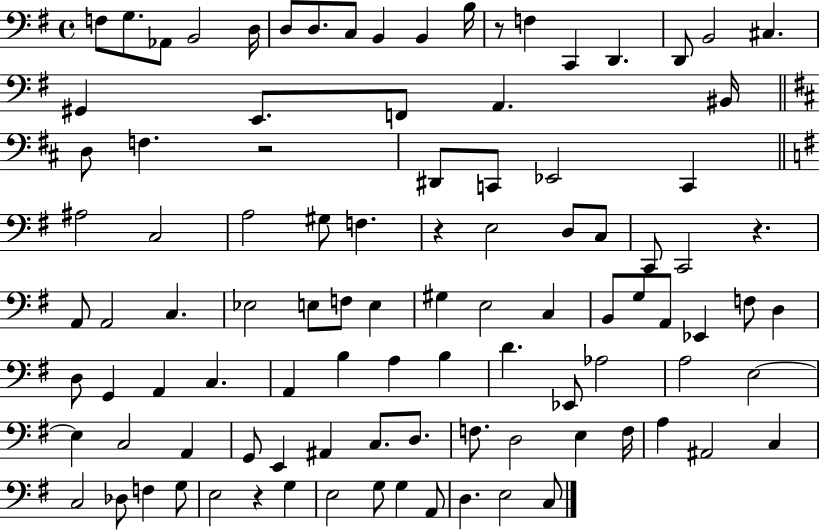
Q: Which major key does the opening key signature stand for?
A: G major